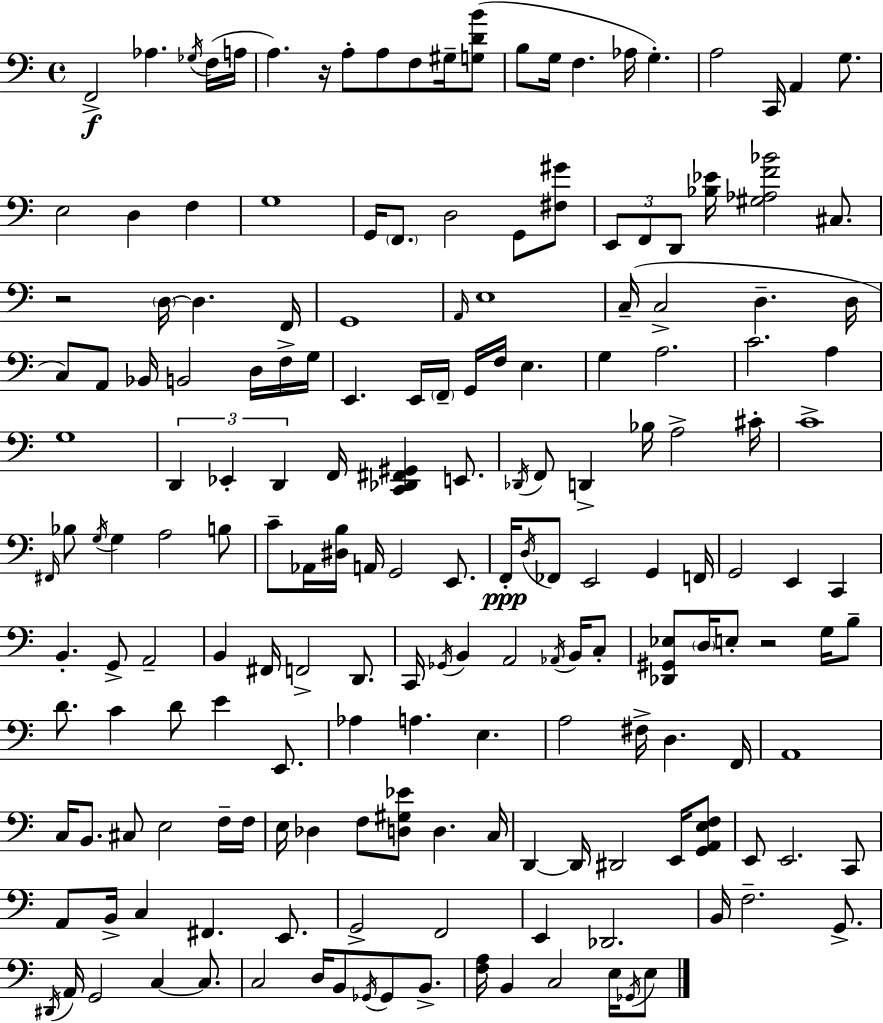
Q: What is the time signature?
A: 4/4